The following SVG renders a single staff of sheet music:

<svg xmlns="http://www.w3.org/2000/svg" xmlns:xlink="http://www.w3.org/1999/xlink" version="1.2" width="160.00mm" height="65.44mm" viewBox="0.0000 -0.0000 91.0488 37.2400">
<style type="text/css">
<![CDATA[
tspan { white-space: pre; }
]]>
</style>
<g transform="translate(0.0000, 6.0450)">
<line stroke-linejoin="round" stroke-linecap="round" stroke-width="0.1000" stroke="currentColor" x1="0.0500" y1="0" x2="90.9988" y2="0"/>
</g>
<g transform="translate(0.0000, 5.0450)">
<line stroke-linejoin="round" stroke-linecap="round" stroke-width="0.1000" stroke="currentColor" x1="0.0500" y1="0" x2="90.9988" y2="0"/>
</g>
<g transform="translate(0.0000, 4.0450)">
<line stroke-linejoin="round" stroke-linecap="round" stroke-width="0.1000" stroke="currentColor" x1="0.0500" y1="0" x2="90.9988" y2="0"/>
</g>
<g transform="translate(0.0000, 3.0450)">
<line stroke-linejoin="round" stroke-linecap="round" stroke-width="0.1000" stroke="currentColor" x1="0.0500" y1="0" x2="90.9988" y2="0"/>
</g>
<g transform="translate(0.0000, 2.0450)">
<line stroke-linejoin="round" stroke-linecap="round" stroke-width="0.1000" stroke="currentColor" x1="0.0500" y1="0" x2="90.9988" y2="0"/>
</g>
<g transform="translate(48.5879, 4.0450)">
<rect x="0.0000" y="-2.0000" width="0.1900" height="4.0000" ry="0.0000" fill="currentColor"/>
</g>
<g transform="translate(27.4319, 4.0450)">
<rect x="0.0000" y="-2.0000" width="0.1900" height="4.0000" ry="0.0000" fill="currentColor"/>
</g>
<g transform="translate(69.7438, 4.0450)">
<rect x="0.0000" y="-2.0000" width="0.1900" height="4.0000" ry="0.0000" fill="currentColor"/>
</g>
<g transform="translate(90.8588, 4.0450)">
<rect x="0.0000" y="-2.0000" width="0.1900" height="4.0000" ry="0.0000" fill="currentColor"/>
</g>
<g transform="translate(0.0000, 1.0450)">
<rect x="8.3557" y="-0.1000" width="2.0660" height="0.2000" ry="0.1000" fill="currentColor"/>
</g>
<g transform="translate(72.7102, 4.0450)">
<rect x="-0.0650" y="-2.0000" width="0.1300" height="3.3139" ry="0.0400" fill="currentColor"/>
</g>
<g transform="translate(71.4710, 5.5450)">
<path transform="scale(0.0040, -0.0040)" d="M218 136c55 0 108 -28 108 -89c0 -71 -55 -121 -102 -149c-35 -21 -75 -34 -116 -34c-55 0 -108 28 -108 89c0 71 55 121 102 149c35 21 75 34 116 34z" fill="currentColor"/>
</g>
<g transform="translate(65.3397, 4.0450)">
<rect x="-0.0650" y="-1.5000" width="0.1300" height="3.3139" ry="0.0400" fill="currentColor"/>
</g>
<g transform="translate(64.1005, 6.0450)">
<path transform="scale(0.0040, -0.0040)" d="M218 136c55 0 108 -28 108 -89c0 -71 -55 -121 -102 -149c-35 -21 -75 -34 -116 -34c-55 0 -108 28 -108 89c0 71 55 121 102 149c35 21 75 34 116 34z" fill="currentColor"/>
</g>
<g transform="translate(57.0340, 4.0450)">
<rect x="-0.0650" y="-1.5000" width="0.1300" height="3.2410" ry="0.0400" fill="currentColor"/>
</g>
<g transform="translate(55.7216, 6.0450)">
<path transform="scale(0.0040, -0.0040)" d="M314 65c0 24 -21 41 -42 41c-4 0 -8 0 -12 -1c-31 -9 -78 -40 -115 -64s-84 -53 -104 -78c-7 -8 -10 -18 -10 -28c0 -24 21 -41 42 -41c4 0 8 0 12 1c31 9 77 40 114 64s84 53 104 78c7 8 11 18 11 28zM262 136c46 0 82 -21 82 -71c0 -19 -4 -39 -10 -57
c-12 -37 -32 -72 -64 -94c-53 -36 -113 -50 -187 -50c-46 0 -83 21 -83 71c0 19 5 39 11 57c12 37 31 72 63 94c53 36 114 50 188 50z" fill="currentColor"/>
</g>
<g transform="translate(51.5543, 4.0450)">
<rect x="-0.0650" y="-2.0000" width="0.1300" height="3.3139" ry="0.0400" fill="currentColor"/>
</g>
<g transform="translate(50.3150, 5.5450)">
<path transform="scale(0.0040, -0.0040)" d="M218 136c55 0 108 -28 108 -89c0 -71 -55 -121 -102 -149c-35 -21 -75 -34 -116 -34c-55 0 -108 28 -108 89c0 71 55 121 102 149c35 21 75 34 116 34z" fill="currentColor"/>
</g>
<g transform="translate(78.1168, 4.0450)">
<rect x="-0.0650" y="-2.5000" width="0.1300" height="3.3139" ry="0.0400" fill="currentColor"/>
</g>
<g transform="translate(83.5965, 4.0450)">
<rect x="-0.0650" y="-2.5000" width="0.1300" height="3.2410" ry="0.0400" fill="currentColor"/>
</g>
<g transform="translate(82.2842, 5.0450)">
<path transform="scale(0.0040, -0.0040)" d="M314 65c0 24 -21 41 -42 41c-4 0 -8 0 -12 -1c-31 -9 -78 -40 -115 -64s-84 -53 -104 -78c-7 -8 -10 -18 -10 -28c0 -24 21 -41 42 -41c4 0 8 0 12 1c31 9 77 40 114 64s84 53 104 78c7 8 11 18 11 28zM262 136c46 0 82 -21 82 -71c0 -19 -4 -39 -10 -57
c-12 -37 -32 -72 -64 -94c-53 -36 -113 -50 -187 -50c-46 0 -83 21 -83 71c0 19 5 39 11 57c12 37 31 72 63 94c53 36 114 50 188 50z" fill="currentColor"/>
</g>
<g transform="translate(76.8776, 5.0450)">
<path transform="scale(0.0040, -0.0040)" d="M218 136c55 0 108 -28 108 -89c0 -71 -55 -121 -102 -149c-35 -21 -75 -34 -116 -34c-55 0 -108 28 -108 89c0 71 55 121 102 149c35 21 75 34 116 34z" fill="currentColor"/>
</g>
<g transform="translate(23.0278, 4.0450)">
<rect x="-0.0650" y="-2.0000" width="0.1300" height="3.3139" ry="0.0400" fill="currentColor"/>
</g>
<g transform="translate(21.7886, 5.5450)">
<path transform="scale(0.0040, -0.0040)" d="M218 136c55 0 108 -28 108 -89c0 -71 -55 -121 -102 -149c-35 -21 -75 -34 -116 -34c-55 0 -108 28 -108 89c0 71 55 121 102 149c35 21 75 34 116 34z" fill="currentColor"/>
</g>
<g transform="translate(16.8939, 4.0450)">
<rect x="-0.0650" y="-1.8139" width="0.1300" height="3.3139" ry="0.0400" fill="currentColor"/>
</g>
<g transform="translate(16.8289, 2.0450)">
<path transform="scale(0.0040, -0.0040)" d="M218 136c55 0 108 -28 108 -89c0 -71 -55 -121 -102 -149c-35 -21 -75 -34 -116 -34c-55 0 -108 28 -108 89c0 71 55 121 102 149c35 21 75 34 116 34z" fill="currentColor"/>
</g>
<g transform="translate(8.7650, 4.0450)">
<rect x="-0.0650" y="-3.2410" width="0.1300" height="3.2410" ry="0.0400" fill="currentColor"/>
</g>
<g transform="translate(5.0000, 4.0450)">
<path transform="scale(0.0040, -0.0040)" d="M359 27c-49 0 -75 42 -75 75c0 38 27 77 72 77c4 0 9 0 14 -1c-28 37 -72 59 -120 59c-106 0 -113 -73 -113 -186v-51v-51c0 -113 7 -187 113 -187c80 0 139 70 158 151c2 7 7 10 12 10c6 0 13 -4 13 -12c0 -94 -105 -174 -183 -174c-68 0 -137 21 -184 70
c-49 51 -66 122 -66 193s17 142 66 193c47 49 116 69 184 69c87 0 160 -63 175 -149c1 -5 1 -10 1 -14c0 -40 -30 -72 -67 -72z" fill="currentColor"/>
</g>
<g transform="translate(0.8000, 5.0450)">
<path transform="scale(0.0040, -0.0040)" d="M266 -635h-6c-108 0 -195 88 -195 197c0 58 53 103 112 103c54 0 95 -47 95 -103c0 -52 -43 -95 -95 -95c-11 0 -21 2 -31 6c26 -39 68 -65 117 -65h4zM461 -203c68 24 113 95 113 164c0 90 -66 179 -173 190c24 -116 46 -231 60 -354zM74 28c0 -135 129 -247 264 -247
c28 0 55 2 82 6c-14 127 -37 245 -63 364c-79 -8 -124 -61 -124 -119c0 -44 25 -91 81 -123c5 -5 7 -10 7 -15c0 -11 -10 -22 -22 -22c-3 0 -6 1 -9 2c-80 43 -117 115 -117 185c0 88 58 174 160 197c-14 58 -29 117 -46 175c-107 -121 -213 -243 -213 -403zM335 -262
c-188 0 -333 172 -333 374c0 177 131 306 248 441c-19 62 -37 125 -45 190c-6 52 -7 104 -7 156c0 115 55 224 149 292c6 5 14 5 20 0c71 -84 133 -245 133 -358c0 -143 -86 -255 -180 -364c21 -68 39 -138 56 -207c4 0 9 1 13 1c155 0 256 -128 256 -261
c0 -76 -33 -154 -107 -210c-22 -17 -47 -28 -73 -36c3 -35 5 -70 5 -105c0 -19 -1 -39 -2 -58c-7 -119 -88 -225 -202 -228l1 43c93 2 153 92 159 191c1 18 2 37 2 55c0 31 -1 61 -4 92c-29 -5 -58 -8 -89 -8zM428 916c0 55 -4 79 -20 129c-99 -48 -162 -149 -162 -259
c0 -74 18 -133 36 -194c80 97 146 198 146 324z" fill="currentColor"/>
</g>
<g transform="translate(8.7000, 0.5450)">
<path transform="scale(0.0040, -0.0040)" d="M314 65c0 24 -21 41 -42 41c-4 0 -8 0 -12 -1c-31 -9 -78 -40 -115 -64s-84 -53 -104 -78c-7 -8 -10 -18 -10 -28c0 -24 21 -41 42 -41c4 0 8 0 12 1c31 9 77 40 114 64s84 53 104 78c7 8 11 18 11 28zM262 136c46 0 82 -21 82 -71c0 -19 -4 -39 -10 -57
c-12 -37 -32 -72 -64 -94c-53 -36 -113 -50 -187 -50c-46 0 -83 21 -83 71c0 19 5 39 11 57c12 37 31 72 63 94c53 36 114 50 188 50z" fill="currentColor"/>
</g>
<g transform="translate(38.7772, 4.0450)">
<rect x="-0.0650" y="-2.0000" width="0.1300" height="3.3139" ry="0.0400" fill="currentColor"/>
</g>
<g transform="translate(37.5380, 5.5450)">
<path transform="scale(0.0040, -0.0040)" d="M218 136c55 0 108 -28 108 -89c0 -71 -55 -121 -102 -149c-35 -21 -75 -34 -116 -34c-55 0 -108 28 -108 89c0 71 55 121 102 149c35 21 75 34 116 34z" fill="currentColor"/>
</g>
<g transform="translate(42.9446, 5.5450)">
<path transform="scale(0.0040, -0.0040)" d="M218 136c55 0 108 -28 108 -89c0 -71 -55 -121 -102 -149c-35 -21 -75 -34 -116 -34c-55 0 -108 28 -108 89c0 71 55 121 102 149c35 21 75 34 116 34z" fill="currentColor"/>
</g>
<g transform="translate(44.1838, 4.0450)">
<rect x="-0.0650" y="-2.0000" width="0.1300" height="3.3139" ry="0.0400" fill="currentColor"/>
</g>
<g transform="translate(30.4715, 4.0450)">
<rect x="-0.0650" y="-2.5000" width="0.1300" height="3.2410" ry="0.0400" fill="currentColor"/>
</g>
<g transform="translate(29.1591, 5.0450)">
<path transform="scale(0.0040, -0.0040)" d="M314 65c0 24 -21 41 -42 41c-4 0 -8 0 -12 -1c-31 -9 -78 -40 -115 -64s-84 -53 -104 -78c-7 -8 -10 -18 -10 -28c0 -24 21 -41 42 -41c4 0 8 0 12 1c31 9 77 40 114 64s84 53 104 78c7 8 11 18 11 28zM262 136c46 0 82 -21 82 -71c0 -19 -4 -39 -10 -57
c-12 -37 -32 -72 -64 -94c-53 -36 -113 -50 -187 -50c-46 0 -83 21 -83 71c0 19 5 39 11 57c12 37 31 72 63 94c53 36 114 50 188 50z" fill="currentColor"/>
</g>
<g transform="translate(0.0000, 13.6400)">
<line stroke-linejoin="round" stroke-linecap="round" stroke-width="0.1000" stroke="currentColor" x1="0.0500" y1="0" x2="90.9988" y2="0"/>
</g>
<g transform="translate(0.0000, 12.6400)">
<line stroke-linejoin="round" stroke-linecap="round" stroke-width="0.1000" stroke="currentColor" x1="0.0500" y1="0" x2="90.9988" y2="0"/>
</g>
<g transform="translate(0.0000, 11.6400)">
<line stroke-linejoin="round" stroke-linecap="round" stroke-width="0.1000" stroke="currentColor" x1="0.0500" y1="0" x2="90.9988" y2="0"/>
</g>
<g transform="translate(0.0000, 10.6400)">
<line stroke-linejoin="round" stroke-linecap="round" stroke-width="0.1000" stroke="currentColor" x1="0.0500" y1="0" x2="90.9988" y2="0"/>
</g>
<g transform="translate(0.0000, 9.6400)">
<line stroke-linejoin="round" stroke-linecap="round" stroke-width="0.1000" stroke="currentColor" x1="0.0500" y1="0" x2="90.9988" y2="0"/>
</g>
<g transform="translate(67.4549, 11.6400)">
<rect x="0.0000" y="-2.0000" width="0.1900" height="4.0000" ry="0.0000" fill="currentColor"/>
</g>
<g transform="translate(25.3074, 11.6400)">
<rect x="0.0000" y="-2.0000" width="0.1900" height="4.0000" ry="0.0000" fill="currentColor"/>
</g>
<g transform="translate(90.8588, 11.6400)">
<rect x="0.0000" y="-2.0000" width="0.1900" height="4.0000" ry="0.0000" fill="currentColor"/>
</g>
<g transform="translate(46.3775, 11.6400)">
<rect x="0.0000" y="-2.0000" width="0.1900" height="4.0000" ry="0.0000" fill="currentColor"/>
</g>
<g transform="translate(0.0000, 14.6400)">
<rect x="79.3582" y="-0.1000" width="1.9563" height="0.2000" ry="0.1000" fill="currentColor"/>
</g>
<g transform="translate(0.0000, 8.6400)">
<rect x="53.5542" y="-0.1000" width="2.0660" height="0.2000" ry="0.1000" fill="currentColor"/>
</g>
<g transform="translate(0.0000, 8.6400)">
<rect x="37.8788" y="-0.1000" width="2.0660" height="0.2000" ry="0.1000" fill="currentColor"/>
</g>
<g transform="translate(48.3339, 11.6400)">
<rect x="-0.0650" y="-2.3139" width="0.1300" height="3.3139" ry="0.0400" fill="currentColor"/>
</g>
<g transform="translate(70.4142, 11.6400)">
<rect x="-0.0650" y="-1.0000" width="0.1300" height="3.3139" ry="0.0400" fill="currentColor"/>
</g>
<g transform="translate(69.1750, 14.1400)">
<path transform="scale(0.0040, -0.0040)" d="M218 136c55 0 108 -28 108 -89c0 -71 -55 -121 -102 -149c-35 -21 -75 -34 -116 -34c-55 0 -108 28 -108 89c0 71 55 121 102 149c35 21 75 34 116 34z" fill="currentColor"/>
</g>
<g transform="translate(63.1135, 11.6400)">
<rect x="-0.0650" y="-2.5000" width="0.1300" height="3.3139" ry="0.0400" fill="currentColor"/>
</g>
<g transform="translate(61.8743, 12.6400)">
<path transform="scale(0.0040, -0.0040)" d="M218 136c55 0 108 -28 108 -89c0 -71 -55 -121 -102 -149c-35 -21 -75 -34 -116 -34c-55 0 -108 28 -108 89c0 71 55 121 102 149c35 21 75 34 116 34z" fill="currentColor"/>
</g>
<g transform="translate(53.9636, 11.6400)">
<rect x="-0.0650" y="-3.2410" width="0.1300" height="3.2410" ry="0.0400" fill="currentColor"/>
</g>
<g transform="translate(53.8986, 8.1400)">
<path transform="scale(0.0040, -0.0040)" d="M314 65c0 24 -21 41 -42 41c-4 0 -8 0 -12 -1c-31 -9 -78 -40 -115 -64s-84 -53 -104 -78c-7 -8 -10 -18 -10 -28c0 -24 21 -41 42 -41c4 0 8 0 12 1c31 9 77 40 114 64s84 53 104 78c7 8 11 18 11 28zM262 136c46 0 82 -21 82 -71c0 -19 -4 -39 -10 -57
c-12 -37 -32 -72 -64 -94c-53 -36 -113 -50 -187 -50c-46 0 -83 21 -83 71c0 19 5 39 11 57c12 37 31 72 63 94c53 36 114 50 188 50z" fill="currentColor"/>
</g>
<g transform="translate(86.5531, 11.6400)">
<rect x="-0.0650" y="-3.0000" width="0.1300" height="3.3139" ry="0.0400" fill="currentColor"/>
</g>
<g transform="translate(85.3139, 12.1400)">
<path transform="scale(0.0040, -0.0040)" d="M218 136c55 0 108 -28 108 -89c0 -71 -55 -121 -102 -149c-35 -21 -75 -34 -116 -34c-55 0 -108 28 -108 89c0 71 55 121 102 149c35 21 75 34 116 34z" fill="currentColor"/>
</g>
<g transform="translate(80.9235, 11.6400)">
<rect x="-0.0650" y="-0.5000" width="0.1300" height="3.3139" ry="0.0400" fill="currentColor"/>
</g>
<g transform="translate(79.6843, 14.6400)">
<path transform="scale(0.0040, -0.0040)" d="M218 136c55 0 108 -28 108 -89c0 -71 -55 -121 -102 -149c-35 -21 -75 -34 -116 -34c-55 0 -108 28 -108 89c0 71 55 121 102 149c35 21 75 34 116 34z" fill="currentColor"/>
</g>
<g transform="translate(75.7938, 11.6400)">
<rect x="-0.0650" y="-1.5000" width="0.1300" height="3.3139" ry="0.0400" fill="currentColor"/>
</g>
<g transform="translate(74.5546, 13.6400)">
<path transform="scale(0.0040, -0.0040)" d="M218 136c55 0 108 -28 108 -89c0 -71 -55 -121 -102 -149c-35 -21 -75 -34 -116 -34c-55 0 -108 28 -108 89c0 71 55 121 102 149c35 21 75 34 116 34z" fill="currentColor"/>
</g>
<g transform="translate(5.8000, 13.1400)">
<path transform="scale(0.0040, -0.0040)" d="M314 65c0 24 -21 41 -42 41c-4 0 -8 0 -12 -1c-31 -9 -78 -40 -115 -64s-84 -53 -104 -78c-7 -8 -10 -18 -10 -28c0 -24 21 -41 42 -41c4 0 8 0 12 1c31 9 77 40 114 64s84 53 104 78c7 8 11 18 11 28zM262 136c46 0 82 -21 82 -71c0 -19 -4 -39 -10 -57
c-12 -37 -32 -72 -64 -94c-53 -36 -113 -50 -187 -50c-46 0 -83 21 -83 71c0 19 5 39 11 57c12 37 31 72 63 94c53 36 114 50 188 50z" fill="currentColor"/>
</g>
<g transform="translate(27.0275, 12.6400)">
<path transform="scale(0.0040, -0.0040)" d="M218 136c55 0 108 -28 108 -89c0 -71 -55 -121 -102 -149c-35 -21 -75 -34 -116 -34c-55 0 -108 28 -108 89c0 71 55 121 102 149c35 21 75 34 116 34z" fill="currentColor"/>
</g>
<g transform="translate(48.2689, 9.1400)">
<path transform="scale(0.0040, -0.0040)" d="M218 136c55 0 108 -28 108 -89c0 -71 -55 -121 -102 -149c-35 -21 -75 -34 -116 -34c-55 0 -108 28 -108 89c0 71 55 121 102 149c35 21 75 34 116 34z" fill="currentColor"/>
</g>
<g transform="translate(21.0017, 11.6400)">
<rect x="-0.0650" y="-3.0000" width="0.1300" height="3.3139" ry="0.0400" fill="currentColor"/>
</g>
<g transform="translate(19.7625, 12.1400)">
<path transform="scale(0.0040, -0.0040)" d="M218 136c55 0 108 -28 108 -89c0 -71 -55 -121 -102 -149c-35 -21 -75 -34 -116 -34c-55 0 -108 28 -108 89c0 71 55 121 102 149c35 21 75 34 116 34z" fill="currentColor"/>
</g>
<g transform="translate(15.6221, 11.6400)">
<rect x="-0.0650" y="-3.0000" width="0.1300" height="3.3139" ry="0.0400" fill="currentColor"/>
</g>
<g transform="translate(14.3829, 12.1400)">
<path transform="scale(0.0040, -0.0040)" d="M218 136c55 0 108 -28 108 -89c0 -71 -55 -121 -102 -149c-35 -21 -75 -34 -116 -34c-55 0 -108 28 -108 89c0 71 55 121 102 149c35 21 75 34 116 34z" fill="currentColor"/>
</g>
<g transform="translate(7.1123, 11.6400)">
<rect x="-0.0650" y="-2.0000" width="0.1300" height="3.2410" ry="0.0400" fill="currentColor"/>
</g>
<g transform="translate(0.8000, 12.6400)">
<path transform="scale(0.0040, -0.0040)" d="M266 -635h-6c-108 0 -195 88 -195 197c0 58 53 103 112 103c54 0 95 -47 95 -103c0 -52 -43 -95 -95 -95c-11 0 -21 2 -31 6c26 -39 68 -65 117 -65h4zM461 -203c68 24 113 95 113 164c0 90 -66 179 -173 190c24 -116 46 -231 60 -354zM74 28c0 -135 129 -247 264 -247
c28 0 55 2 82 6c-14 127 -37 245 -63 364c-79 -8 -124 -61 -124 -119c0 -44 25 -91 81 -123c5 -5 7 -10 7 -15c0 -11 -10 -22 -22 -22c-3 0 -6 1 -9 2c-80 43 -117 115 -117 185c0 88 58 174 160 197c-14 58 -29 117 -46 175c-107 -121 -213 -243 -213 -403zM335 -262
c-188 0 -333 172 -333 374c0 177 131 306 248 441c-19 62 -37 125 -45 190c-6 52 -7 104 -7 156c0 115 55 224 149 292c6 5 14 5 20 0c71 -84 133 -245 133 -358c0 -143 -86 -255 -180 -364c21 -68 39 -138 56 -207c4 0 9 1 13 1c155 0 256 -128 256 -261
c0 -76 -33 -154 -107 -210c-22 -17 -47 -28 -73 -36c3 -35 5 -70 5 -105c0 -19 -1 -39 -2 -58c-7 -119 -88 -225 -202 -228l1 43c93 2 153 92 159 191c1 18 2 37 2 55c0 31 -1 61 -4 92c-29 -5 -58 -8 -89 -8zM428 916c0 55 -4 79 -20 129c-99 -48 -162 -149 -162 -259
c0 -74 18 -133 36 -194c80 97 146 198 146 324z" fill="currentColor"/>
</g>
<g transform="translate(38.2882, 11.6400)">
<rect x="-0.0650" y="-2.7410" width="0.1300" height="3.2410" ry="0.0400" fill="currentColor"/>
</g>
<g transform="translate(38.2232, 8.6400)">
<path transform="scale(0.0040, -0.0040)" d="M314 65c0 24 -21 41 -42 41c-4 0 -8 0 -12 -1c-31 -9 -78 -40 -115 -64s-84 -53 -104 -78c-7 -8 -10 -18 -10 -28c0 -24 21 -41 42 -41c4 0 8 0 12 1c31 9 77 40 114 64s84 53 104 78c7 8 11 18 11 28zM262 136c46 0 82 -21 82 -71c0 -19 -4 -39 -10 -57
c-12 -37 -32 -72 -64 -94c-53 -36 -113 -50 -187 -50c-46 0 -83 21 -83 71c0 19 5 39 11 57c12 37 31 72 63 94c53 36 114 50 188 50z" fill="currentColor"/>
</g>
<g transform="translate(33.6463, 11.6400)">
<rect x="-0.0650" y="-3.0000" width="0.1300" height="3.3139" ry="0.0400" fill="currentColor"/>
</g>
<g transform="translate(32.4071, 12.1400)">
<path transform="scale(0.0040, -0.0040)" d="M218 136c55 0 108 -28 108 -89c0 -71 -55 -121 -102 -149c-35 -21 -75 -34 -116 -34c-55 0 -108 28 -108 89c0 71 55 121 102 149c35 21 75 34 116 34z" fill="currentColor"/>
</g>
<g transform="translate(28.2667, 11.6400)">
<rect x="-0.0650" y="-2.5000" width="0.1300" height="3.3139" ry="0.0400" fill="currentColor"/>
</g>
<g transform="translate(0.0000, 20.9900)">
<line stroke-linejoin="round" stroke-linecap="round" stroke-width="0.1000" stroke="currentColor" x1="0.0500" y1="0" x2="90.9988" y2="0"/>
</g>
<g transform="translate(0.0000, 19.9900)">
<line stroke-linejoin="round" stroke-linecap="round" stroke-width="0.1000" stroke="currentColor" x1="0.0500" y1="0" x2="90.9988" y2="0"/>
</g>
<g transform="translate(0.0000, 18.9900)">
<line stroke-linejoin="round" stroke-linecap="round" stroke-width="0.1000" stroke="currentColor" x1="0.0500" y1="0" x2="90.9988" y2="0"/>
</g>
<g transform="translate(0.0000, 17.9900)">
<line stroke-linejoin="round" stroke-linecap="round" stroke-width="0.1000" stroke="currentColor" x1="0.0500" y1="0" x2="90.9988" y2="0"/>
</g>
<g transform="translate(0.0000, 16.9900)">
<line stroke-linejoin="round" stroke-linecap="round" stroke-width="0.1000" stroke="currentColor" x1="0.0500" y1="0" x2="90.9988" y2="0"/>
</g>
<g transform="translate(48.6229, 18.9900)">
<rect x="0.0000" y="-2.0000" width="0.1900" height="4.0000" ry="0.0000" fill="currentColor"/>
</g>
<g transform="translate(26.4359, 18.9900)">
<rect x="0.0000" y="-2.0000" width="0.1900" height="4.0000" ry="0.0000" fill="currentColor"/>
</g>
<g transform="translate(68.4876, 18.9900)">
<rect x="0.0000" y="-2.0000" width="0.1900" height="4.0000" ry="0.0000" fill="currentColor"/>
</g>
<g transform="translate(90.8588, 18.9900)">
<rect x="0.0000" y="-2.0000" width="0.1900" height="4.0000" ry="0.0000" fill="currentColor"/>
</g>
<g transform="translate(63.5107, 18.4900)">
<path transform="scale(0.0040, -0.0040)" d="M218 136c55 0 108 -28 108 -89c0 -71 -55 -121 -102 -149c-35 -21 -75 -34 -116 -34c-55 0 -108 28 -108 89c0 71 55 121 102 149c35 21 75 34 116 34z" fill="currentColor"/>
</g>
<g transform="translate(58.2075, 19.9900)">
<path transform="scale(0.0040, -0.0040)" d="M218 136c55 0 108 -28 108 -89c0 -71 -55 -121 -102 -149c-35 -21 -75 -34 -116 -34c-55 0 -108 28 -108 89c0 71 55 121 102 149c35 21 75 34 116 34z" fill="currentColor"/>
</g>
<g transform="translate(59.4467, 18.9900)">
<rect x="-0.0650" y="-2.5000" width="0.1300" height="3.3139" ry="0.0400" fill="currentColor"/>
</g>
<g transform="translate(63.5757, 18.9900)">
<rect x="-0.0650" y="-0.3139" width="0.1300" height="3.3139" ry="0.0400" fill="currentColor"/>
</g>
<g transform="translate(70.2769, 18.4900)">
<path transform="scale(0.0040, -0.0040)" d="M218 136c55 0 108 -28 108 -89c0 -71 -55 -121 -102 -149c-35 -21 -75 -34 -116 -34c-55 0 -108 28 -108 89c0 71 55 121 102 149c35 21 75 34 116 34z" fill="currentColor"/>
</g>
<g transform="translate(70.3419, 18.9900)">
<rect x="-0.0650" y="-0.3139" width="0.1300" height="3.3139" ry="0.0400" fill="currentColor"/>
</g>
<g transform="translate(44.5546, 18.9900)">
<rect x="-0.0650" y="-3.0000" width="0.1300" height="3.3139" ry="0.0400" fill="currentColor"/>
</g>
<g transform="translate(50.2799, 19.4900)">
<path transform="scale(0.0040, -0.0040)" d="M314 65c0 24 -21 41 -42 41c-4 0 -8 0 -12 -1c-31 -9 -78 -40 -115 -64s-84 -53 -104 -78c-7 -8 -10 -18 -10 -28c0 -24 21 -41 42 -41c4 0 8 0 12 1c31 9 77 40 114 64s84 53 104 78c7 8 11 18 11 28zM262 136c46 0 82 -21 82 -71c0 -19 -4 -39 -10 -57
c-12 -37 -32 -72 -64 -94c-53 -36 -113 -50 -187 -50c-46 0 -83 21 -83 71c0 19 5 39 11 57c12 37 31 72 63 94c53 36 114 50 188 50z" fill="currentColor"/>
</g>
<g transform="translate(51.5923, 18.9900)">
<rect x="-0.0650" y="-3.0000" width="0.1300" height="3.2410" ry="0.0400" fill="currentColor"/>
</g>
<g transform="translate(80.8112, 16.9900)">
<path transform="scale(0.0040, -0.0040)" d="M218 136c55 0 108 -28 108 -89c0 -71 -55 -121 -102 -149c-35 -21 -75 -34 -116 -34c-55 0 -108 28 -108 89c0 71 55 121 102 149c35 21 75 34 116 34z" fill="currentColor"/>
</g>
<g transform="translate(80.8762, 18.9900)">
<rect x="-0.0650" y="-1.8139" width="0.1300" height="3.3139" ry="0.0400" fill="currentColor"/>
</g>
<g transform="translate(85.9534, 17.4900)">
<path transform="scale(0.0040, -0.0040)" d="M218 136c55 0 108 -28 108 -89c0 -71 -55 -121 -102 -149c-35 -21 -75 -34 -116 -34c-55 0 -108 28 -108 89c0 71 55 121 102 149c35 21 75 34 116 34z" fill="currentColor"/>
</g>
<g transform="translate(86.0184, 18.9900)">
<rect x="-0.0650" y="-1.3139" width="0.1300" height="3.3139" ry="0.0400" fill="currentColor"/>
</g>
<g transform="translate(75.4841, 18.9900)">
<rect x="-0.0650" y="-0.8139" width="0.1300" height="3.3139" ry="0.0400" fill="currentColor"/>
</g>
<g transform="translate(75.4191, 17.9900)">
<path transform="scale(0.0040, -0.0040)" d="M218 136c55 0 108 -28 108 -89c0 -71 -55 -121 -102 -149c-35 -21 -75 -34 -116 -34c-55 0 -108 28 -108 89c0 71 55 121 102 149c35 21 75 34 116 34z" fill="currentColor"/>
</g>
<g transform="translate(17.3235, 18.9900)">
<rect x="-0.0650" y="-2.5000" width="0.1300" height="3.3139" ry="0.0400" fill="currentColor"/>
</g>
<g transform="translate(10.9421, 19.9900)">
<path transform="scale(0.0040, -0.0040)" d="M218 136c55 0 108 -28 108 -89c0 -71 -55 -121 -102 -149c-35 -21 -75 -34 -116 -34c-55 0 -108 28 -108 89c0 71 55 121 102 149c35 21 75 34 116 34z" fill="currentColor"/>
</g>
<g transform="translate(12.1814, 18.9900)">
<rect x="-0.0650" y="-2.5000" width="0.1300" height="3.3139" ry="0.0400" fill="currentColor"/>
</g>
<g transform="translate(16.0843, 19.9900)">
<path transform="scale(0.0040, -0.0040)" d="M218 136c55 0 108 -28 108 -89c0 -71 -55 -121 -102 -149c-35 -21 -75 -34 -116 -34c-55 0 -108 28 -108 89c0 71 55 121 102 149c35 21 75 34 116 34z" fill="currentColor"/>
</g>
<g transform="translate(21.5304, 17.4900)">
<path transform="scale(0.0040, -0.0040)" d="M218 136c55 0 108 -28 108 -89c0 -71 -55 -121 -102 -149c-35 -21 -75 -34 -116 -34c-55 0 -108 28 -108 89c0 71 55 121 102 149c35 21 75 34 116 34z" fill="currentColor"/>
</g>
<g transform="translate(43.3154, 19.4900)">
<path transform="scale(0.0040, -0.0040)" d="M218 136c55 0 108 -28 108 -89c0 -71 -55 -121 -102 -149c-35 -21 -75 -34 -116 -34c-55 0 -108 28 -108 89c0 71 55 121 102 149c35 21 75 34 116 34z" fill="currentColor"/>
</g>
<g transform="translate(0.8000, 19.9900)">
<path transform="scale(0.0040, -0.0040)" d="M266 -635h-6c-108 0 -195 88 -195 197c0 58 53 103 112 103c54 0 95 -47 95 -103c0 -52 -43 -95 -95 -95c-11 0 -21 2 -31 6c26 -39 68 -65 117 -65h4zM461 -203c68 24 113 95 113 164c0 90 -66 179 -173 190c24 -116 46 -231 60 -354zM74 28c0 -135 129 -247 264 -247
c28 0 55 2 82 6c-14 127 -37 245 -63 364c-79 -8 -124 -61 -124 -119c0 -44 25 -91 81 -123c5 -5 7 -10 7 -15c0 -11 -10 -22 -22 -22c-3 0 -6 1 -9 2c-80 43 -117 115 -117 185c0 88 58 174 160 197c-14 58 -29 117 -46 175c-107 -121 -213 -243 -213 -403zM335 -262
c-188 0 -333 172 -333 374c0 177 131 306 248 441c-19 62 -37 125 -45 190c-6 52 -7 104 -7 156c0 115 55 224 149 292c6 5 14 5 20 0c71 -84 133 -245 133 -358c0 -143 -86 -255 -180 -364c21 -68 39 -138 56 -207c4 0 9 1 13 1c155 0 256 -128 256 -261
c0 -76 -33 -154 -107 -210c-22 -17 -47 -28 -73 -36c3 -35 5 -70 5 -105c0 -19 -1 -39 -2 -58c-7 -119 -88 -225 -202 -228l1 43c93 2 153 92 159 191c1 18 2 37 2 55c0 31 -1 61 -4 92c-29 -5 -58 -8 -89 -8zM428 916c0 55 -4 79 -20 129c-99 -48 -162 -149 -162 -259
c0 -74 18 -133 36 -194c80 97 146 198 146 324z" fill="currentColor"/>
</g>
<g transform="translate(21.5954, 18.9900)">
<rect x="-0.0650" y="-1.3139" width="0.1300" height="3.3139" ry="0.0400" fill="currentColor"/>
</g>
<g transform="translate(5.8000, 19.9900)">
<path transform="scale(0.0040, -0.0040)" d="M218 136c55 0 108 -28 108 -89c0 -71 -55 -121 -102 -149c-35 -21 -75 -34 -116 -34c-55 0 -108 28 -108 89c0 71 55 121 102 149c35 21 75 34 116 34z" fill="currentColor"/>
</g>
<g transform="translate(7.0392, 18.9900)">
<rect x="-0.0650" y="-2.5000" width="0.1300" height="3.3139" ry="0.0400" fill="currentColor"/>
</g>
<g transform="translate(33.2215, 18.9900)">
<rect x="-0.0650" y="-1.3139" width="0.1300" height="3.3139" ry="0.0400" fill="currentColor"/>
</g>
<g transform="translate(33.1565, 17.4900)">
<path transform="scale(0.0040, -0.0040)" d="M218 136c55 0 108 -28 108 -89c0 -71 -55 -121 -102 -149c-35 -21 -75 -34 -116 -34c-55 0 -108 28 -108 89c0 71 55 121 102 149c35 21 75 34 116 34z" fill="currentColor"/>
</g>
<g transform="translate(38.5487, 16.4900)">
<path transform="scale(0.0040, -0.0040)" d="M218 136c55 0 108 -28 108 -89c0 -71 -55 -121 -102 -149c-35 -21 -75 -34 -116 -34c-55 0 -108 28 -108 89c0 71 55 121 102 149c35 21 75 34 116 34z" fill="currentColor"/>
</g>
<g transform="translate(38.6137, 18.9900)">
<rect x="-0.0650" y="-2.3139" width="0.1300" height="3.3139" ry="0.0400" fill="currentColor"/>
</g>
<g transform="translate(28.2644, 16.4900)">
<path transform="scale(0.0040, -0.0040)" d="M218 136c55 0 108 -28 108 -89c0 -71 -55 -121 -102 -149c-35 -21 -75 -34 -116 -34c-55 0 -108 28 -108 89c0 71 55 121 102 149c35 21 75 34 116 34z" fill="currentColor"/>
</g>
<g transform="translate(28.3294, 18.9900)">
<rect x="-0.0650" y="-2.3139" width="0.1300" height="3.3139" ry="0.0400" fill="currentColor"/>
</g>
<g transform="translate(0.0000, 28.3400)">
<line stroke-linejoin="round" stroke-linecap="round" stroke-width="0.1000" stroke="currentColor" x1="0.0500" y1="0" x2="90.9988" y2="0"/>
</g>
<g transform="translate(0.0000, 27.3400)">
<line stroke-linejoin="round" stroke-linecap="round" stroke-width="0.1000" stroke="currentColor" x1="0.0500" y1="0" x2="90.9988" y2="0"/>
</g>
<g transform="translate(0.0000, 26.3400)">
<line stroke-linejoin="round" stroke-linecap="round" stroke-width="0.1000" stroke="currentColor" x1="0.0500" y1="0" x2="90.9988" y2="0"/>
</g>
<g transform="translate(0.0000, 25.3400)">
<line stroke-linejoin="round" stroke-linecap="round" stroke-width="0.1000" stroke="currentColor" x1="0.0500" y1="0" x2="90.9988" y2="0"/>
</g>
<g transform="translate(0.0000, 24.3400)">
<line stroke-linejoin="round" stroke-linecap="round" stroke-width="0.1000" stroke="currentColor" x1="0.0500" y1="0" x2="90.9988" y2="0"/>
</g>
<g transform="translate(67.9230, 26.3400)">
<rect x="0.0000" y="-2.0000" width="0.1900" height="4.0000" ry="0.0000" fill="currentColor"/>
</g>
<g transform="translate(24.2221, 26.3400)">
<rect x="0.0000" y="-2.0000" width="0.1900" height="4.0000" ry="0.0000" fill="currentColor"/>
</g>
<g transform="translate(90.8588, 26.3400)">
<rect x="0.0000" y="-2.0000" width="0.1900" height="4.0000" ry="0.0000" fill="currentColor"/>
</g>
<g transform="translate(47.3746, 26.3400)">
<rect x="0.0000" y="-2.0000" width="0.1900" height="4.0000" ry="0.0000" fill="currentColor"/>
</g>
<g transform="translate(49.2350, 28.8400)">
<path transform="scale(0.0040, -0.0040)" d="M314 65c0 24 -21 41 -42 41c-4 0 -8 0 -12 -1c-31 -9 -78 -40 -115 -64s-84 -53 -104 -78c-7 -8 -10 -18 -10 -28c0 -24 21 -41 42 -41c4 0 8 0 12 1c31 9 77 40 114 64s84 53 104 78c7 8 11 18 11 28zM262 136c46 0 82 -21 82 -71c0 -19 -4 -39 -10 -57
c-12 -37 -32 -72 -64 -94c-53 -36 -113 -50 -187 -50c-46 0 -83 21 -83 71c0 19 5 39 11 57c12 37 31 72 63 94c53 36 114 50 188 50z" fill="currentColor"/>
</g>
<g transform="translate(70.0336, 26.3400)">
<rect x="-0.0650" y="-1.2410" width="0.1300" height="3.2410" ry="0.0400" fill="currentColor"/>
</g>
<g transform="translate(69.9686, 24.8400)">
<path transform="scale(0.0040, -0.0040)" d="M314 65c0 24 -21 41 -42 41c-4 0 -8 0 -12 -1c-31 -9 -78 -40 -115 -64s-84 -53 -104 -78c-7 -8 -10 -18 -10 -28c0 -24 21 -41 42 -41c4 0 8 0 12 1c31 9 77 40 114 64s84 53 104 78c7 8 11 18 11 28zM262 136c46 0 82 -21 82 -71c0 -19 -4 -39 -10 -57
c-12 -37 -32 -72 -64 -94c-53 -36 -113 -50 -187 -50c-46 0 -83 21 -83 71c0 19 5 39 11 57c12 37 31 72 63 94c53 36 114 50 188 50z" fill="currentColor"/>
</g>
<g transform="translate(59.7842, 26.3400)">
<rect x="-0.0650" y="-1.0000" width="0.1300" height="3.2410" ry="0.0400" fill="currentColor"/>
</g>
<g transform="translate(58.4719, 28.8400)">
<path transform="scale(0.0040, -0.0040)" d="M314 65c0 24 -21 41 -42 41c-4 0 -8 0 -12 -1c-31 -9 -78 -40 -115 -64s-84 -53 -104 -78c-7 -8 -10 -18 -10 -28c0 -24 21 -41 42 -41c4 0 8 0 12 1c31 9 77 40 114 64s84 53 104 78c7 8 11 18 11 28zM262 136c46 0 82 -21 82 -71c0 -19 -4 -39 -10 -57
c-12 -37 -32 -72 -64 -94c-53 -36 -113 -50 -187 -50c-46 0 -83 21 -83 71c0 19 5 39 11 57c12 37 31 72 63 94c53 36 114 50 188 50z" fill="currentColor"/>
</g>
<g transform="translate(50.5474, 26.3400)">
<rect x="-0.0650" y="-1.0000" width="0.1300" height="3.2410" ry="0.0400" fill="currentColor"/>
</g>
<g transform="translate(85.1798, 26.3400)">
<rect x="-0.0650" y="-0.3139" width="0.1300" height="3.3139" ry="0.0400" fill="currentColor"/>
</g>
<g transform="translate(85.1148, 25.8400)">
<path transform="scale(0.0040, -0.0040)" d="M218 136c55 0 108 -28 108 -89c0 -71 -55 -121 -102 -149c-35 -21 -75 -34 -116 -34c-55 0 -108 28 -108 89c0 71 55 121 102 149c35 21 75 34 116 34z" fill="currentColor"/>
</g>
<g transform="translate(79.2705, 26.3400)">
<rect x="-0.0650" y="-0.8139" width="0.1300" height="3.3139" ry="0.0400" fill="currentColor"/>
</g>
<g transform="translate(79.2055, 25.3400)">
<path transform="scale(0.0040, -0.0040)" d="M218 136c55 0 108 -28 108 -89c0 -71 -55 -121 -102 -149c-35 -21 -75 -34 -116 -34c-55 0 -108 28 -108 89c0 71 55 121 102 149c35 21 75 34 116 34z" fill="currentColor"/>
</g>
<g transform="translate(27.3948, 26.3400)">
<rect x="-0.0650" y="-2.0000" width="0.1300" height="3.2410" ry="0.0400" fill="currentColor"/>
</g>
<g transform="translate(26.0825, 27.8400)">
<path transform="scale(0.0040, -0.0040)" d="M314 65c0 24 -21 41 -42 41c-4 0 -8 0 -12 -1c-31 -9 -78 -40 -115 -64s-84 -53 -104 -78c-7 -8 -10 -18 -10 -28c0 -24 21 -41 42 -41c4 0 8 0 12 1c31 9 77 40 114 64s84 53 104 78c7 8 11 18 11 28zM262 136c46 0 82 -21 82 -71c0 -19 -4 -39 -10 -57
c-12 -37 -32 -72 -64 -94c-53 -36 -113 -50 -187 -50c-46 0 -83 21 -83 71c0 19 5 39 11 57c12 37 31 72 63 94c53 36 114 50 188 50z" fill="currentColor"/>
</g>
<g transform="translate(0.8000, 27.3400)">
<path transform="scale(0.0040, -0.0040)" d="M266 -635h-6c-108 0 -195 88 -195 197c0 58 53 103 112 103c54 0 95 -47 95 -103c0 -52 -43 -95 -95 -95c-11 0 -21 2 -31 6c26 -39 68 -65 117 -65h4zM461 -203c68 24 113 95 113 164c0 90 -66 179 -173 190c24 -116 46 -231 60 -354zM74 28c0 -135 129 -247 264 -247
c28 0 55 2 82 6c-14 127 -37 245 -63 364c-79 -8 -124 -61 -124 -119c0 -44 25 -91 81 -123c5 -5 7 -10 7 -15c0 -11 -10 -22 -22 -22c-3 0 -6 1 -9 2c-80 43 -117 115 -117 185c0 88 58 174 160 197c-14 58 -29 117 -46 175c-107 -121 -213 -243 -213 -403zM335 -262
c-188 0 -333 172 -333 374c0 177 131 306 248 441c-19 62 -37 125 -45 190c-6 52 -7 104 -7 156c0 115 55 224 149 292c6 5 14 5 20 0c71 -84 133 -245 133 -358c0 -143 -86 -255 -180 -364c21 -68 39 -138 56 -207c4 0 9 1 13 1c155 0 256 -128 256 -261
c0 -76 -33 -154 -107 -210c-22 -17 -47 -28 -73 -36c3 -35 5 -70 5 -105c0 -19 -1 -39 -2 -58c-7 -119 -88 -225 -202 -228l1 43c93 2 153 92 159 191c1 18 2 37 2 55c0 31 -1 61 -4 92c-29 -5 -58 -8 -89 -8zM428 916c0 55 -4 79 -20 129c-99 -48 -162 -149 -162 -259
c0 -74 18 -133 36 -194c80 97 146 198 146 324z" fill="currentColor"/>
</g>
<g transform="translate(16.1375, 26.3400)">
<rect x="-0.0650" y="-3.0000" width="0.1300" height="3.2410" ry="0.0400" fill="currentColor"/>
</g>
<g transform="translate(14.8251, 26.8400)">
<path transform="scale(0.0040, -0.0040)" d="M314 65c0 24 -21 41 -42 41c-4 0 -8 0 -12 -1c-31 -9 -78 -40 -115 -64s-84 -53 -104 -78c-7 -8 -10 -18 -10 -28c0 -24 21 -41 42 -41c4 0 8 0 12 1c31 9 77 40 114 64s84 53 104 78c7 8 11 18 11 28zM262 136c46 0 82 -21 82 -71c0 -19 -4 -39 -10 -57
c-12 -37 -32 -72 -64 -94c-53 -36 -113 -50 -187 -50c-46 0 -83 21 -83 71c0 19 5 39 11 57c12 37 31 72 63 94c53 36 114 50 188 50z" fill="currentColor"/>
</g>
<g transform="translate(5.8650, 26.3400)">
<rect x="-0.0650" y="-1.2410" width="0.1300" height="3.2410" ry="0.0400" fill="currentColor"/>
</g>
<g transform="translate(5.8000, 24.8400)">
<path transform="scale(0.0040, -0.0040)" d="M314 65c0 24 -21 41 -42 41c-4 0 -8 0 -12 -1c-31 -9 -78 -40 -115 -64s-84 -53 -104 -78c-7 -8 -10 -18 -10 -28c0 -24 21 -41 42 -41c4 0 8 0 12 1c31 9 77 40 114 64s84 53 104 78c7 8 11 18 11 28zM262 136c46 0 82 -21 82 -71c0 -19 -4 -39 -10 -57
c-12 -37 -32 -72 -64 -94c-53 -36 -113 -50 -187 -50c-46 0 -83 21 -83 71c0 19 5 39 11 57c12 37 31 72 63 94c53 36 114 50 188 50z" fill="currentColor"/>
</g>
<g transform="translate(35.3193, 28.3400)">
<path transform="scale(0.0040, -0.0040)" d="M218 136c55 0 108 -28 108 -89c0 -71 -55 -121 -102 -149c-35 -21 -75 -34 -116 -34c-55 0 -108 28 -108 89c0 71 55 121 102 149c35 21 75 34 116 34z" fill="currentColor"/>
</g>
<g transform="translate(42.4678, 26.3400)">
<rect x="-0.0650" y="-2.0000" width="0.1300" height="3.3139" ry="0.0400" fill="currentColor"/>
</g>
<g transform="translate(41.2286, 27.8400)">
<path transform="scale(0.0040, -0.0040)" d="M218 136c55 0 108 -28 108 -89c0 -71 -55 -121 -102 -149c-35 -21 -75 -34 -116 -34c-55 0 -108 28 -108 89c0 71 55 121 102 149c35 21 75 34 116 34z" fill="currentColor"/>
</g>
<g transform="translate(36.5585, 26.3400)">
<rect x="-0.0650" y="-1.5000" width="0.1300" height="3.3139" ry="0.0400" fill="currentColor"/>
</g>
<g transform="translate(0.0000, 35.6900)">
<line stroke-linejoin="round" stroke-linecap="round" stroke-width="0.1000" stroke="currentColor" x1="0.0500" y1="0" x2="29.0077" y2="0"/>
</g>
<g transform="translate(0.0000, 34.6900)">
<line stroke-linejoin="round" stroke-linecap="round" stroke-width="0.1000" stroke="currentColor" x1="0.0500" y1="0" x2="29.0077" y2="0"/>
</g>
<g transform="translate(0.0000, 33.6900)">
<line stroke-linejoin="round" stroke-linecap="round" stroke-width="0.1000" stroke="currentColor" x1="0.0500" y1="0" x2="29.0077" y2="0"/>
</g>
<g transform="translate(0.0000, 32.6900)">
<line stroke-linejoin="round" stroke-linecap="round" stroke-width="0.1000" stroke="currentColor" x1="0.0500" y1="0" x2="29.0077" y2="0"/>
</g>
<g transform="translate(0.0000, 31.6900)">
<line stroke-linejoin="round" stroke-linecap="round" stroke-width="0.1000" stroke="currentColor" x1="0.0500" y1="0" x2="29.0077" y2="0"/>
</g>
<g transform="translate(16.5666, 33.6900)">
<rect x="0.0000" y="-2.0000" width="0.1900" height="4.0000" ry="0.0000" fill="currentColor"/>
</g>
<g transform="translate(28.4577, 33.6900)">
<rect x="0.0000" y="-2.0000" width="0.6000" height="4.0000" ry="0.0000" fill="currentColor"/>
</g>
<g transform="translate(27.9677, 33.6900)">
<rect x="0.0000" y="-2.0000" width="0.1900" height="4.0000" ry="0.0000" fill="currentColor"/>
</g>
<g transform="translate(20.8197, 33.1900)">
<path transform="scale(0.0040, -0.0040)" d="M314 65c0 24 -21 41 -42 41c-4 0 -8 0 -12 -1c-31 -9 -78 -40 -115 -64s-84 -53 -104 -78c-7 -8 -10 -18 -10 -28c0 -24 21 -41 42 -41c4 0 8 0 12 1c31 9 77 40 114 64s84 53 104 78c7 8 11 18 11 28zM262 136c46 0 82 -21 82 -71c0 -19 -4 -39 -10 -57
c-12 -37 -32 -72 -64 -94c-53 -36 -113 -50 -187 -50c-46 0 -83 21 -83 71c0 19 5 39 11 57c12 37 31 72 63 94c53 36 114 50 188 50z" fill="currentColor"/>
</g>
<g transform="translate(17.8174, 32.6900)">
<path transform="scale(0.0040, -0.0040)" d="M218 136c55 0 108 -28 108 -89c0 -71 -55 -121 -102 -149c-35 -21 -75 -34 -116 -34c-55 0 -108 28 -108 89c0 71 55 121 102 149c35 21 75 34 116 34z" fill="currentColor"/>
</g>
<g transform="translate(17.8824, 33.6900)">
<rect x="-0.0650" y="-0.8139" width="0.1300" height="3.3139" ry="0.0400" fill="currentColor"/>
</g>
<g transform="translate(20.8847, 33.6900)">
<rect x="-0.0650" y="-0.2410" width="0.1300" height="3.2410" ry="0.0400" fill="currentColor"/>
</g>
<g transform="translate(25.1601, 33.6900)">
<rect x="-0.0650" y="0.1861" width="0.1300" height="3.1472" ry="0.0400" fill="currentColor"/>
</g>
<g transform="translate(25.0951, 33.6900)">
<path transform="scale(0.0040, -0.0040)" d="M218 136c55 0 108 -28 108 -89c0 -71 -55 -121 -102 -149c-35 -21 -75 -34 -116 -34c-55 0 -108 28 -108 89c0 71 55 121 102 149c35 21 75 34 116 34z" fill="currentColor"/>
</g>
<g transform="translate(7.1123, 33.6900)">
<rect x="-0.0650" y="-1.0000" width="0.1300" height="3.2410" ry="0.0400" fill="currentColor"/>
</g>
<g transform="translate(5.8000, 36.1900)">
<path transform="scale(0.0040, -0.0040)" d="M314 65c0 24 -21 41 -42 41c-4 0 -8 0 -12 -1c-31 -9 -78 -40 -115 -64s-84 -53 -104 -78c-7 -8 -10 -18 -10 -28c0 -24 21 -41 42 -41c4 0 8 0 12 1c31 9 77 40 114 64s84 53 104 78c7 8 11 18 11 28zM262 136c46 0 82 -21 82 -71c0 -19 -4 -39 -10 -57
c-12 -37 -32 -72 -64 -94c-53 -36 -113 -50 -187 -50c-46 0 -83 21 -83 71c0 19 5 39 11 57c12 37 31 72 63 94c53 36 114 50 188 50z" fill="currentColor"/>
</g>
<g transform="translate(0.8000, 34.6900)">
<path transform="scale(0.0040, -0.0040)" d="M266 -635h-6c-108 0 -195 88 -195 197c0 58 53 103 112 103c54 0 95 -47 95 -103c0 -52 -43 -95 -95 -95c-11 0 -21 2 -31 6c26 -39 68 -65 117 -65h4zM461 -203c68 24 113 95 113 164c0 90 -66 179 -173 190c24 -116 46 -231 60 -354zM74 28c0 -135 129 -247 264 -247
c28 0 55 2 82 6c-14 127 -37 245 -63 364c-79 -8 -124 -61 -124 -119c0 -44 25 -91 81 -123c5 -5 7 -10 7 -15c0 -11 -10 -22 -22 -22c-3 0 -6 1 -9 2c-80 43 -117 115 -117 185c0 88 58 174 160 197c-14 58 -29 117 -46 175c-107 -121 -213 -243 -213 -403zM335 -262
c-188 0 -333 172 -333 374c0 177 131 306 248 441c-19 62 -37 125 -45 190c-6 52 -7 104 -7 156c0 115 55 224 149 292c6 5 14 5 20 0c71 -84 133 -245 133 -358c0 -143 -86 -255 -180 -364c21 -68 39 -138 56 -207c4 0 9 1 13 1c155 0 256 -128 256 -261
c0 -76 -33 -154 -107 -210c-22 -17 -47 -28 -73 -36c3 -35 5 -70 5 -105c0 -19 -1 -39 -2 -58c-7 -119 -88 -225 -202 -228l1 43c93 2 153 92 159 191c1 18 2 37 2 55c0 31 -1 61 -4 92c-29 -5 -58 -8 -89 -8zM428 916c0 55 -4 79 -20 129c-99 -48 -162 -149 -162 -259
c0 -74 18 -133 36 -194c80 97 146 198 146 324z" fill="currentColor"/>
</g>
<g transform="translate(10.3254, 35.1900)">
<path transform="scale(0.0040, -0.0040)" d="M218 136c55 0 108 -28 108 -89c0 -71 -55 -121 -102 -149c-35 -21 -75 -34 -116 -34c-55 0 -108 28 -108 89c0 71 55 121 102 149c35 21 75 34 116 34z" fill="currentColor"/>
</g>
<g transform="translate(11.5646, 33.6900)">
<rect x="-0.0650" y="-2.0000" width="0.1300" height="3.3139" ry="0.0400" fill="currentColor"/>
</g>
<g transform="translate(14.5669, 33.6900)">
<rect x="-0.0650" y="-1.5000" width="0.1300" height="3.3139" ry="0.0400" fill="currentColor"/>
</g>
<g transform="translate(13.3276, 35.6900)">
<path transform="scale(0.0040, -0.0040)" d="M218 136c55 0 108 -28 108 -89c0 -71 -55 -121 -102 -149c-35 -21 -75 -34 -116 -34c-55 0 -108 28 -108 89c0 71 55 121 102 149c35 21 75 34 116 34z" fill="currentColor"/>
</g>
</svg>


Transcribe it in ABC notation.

X:1
T:
M:C
L:1/8
K:C
b4 f2 F2 | G4 F2 F2 | F2 E4 E2 | F2 G2 G4 |
F4 A2 A2 | G2 A2 a4 | g2 b4 G2 | D2 E2 C2 A2 |
G2 G2 G2 e2 | g2 e2 g2 A2 | A4 G2 c2 | c2 d2 f2 e2 |
e4 A4 | F4 E2 F2 | D4 D4 | e4 d2 c2 |
D4 F2 E2 | d2 c4 B2 |]